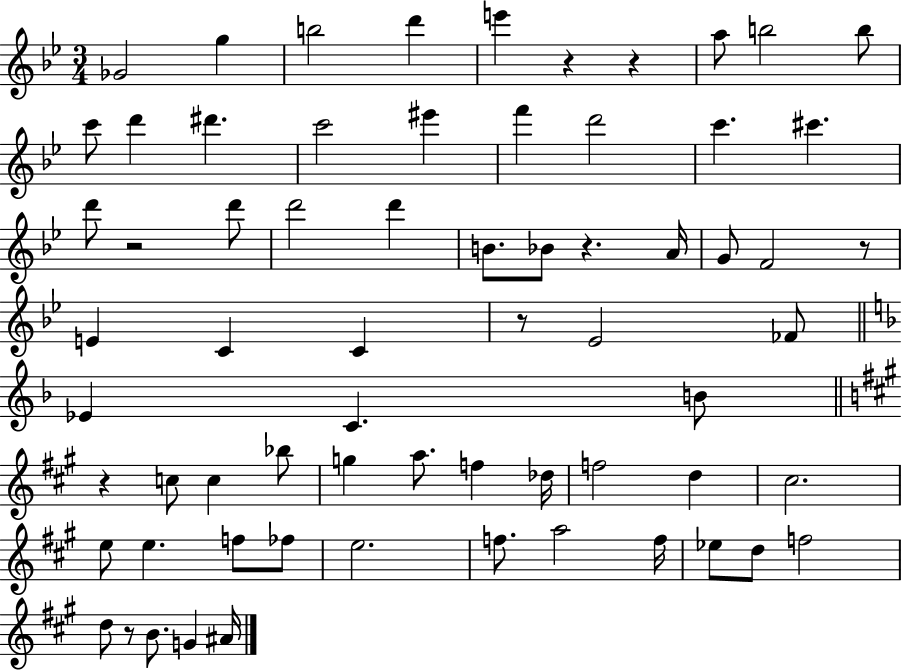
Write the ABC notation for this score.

X:1
T:
M:3/4
L:1/8
K:Bb
_G4 =g2 | =b4 d'2 | =e'2 z2 z2 | a =b4 =b |
c' d'2 ^d'3 | c'4 ^e'2 | f'2 d'4 | c'3 ^c'3 |
d' z4 d' | d'4 d'2 | =B3/2 _B z3 A/2 | G F4 z |
=E2 C2 C2 | z E4 _F ||
K:F
_E2 C3 =B ||
K:A
z2 =c =c2 _b | =g2 a3/2 =f2 _d/2 | =f4 d2 | c6 |
e e3 =f _f | e6 | =f3/2 a4 =f/2 | _e d =f4 |
d z B3/2 =G2 ^A/2 |]